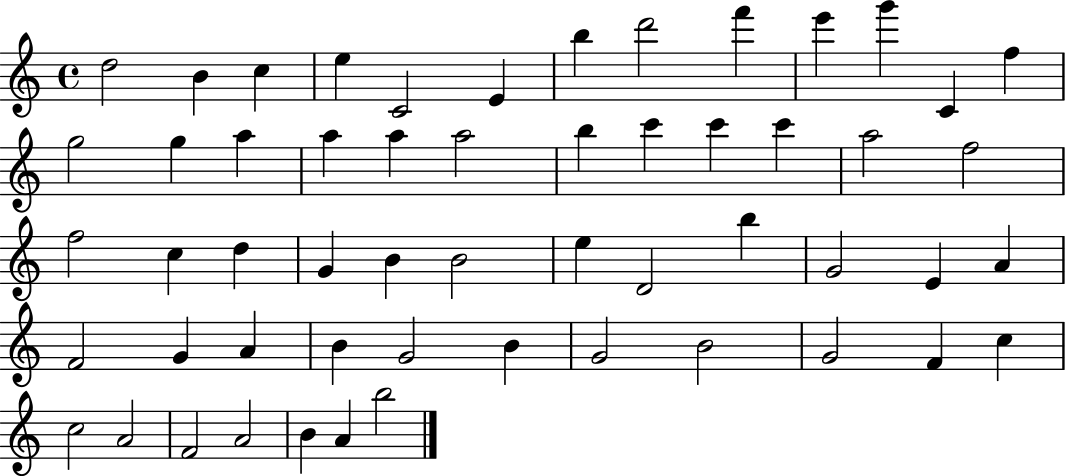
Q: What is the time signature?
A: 4/4